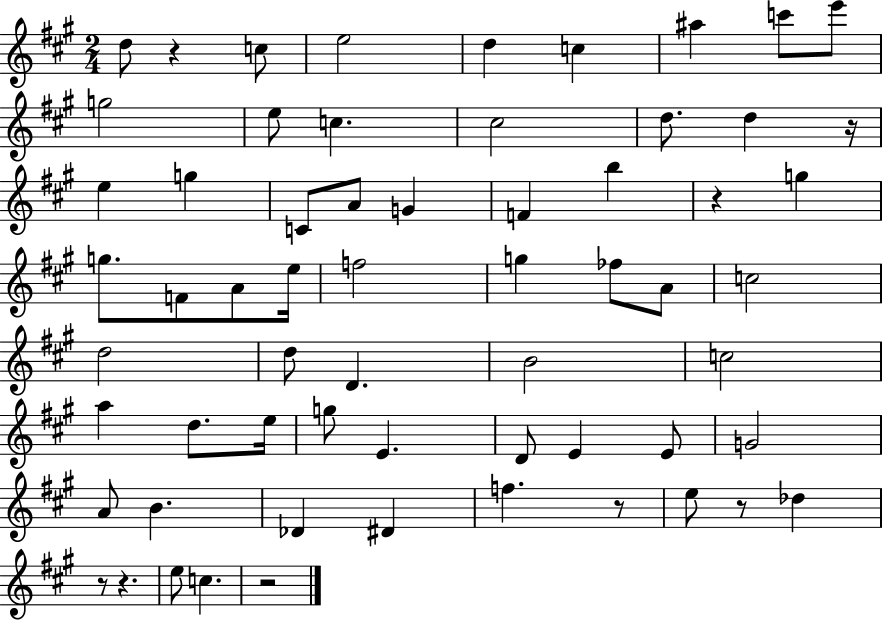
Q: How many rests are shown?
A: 8